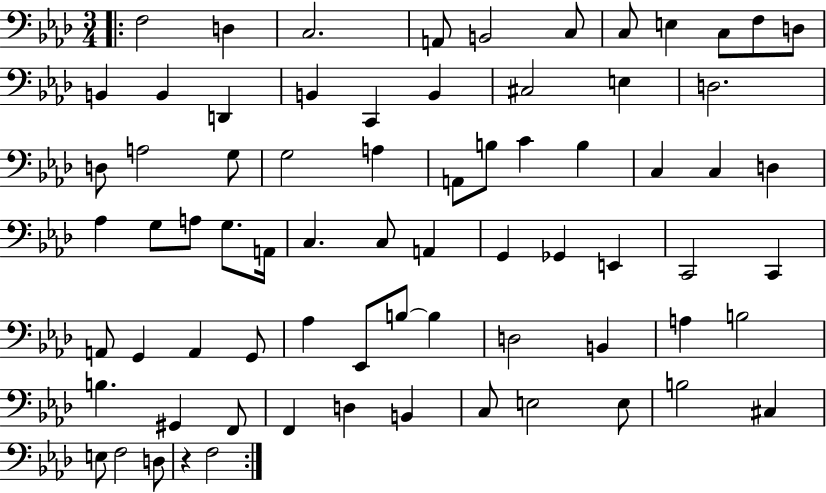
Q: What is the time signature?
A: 3/4